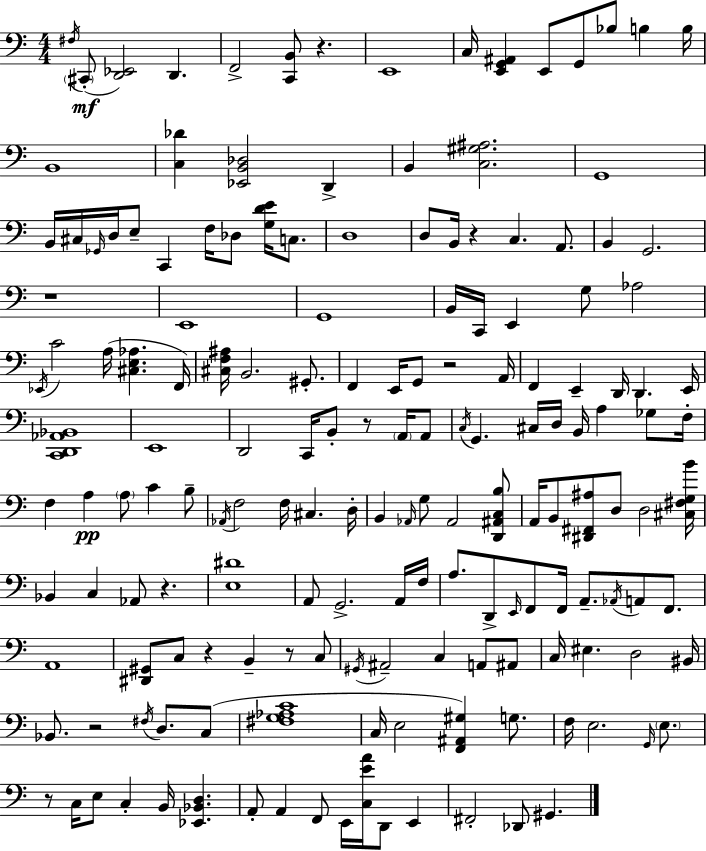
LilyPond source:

{
  \clef bass
  \numericTimeSignature
  \time 4/4
  \key c \major
  \acciaccatura { fis16 }(\mf \parenthesize cis,8-. <d, ees,>2) d,4. | f,2-> <c, b,>8 r4. | e,1 | c16 <e, g, ais,>4 e,8 g,8 bes8 b4 b16 | \break b,1 | <c des'>4 <ees, b, des>2 d,4-> | b,4 <c gis ais>2. | g,1 | \break b,16 cis16 \grace { ges,16 } d16 e8-- c,4 f16 des8 <g d' e'>16 c8. | d1 | d8 b,16 r4 c4. a,8. | b,4 g,2. | \break r1 | e,1 | g,1 | b,16 c,16 e,4 g8 aes2 | \break \acciaccatura { ees,16 } c'2 a16( <cis e aes>4. f,16) | <cis f ais>16 b,2. gis,8.-. | f,4 e,16 g,8 r2 a,16 | f,4 e,4-- d,16 d,4. e,16 | \break <c, d, aes, bes,>1 | e,1 | d,2 c,16 b,8-. r8 \parenthesize a,16 a,8 | \acciaccatura { c16 } g,4. cis16 d16 b,16 a4 ges8 f16-. | \break f4 a4\pp \parenthesize a8 c'4 b8-- | \acciaccatura { aes,16 } f2 f16 cis4. d16-. | b,4 \grace { aes,16 } g8 aes,2 <d, ais, c b>8 | a,16 b,8 <dis, fis, ais>8 d8 d2 <cis fis g b'>16 | \break bes,4 c4 aes,8 r4. | <e dis'>1 | a,8 g,2.-> a,16 f16 | a8. d,8-> \grace { e,16 } f,8 f,16 a,8.-- \acciaccatura { aes,16 } a,8 f,8. | \break a,1 | <dis, gis,>8 c8 r4 b,4-- r8 c8 | \acciaccatura { gis,16 } ais,2-- c4 a,8 ais,8 | c16 eis4. d2 bis,16 | \break bes,8. r2 \acciaccatura { fis16 } d8. c8( | <fis g aes c'>1 | c16 e2 <f, ais, gis>4) g8. | f16 e2. \grace { g,16 } \parenthesize e8. | \break r8 c16 e8 c4-. b,16 <ees, bes, d>4. | a,8-. a,4 f,8 e,16 <c e' a'>16 d,8 e,4 | fis,2-. des,8 gis,4. | \bar "|."
}